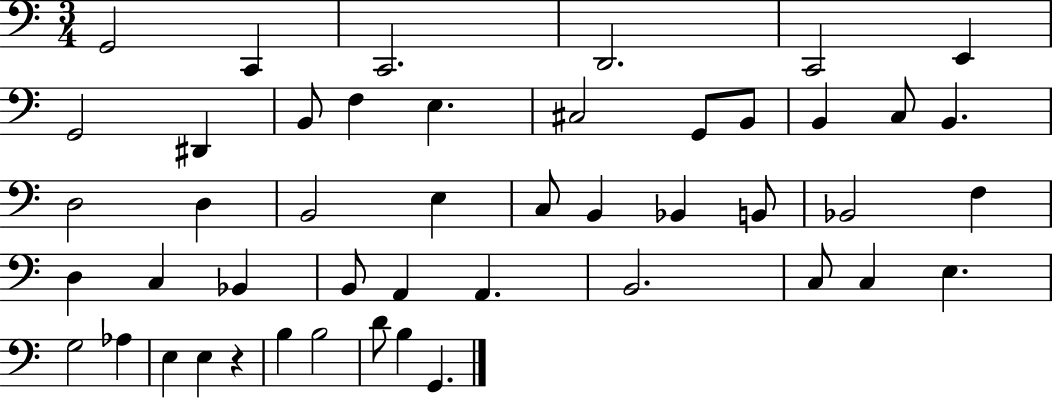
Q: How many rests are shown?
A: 1